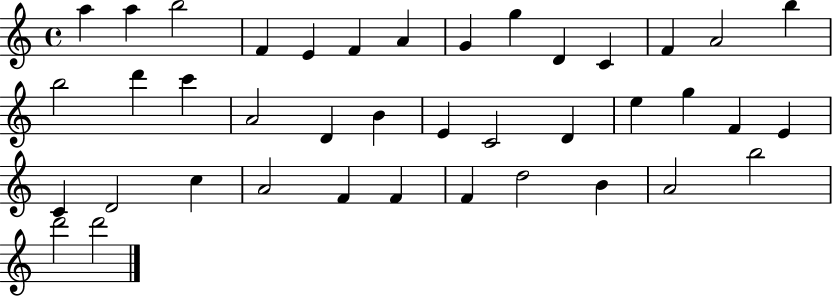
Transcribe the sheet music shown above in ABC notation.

X:1
T:
M:C
L:1/8
K:C
a2 a2 b4 | F2 E2 F2 A2 | G2 g2 D2 C2 | F2 A4 b2 |
b4 d'2 c'2 | A4 D2 B2 | E2 C4 D2 | e2 g2 F2 E2 |
C2 D4 c2 | A4 F2 F2 | F2 d4 B2 | A4 b4 |
d'4 d'4 |]